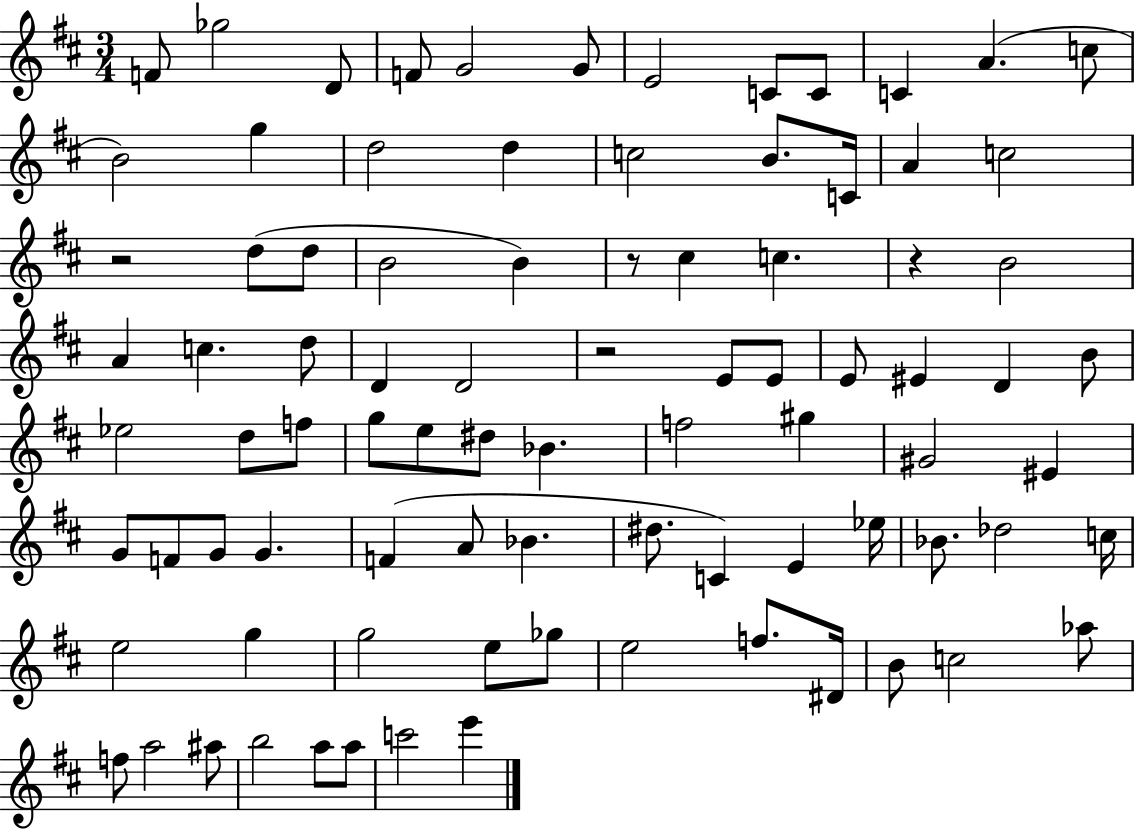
{
  \clef treble
  \numericTimeSignature
  \time 3/4
  \key d \major
  f'8 ges''2 d'8 | f'8 g'2 g'8 | e'2 c'8 c'8 | c'4 a'4.( c''8 | \break b'2) g''4 | d''2 d''4 | c''2 b'8. c'16 | a'4 c''2 | \break r2 d''8( d''8 | b'2 b'4) | r8 cis''4 c''4. | r4 b'2 | \break a'4 c''4. d''8 | d'4 d'2 | r2 e'8 e'8 | e'8 eis'4 d'4 b'8 | \break ees''2 d''8 f''8 | g''8 e''8 dis''8 bes'4. | f''2 gis''4 | gis'2 eis'4 | \break g'8 f'8 g'8 g'4. | f'4( a'8 bes'4. | dis''8. c'4) e'4 ees''16 | bes'8. des''2 c''16 | \break e''2 g''4 | g''2 e''8 ges''8 | e''2 f''8. dis'16 | b'8 c''2 aes''8 | \break f''8 a''2 ais''8 | b''2 a''8 a''8 | c'''2 e'''4 | \bar "|."
}